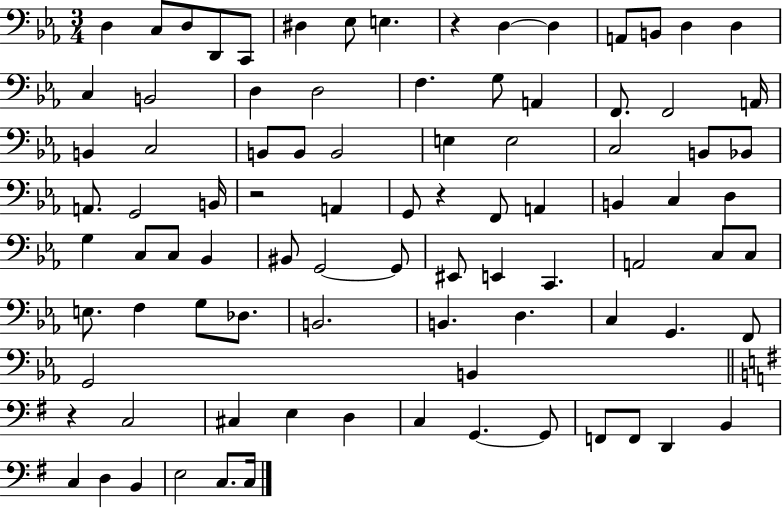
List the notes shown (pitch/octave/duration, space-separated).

D3/q C3/e D3/e D2/e C2/e D#3/q Eb3/e E3/q. R/q D3/q D3/q A2/e B2/e D3/q D3/q C3/q B2/h D3/q D3/h F3/q. G3/e A2/q F2/e. F2/h A2/s B2/q C3/h B2/e B2/e B2/h E3/q E3/h C3/h B2/e Bb2/e A2/e. G2/h B2/s R/h A2/q G2/e R/q F2/e A2/q B2/q C3/q D3/q G3/q C3/e C3/e Bb2/q B#2/e G2/h G2/e E#2/e E2/q C2/q. A2/h C3/e C3/e E3/e. F3/q G3/e Db3/e. B2/h. B2/q. D3/q. C3/q G2/q. F2/e G2/h B2/q R/q C3/h C#3/q E3/q D3/q C3/q G2/q. G2/e F2/e F2/e D2/q B2/q C3/q D3/q B2/q E3/h C3/e. C3/s